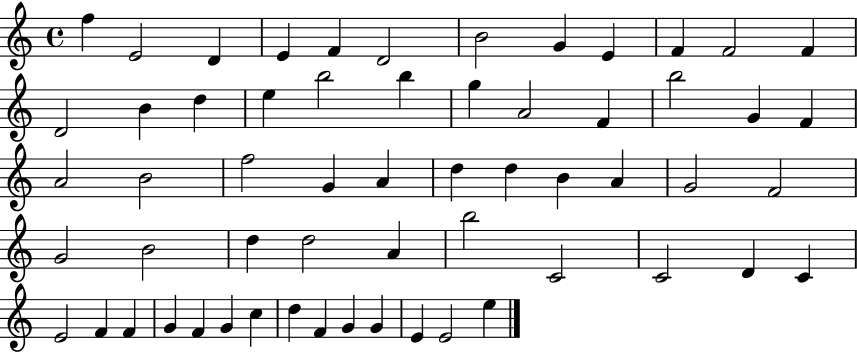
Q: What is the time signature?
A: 4/4